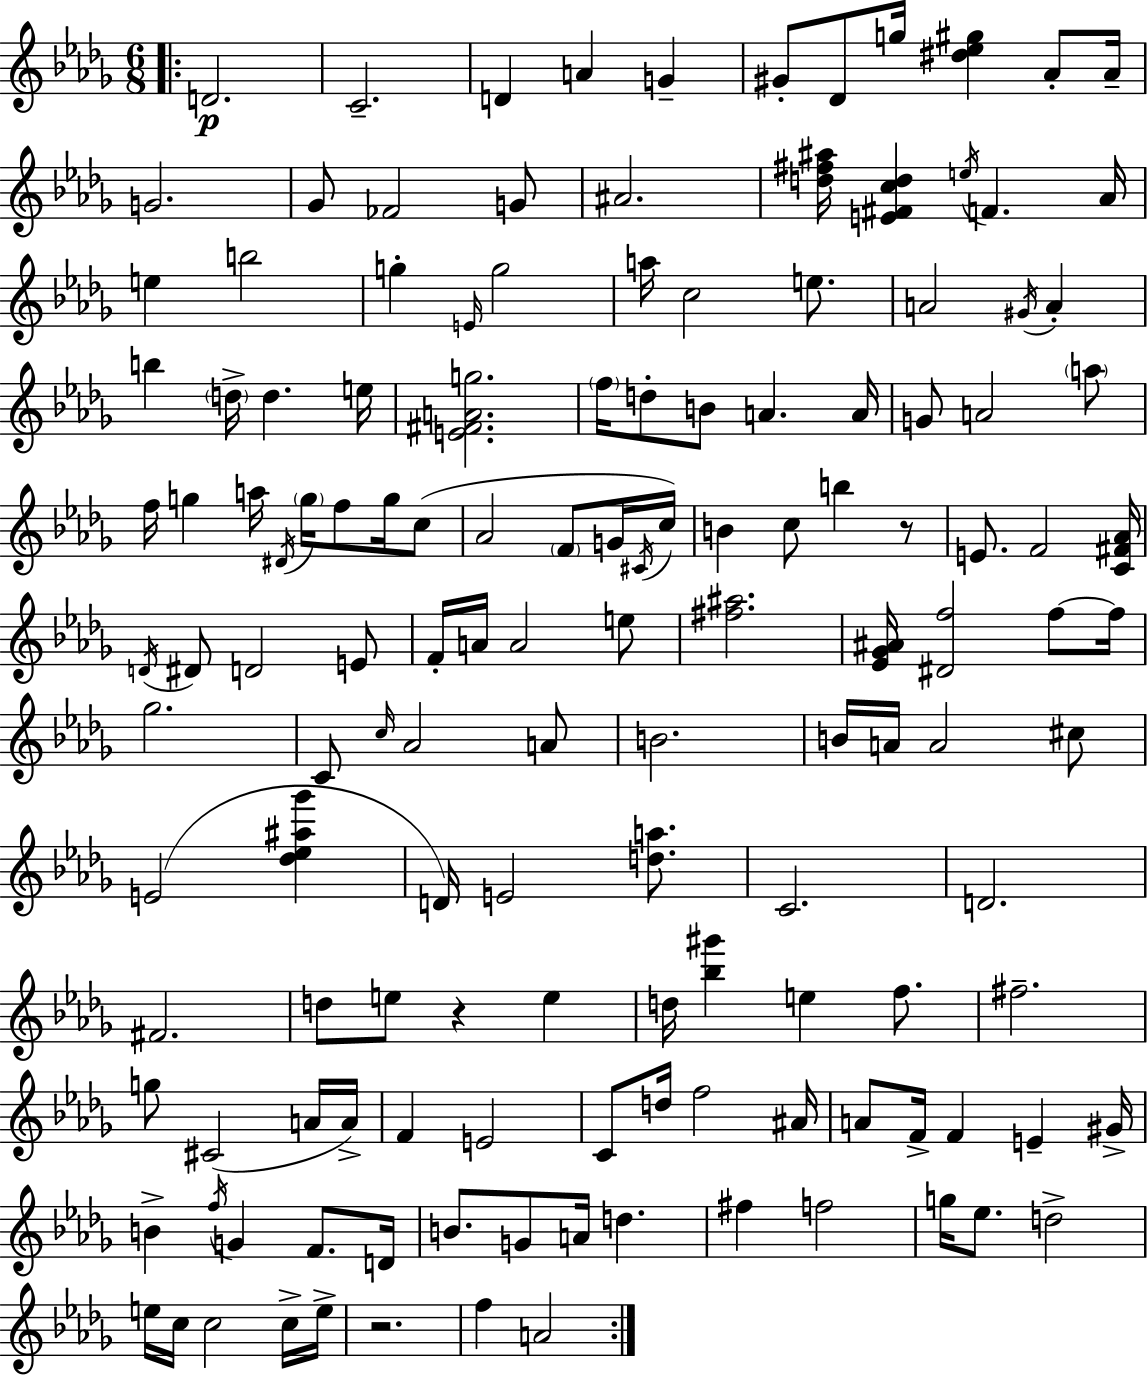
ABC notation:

X:1
T:
M:6/8
L:1/8
K:Bbm
|: !p!=D6 | !tenuto!C6 | =D2 =A2 !tenuto!=G2 | .^G D =g/2 [^de^g]2 .A !tenuto!A/2 |
=G6 | G _F4 =G | ^A6 | [=d^f^a]/2 [=E^Fc=d]2 {/=e/2} =F3 _A/2 |
=e2 =b4 | .=g2 {=E/2} =g4 | =a/2 c4 =e3/2 | =A4 {/^G/2} .=A2 |
=b2 !accent!=d/2 =d3 =e/2 | [=E^F=A=g]6 | f/2 .=d =B =A3 =A/2 | =G =A4 =a |
f/2 =g2 =a/2 {/^D/2} =g/2 f =g/2 (c | A4 F =G/2 {/^C/2} =c/2) | =B2 c =b2 z | =E3/2 F4 [C^FA]/2 |
{/=D/2} ^D =D4 =E | .F/2 =A/2 =A4 =e | [^f^a]6 | [EG^A]/2 [^Df]4 f- f/2 |
g6 | C {c/2} A4 =A | =B6 | =B/2 =A/2 =A4 ^c |
(=E4 [d_e^ag']2 | =D/2) =E4 [=d=a]3/2 | C6 | =D6 |
^F6 | =d =e z2 =e2 | =d/2 [b^g']2 =e2 f3/2 | !tenuto!^f6 |
=g (^C4 =A/2 !accent!=A/2) | F2 =E4 | C =d/2 f4 ^A/2 | =A !accent!F/2 F2 !tenuto!=E2 !accent!^G/2 |
!accent!=B2 {/f/2} =G2 F3/2 =D/2 | =B3/2 =G =A/2 =d3 | ^f2 =f4 | =g/2 e3/2 !accent!=d4 |
=e/2 c/2 c4 !accent!c/2 !accent!=e/2 | z6 | f2 =A4 :|